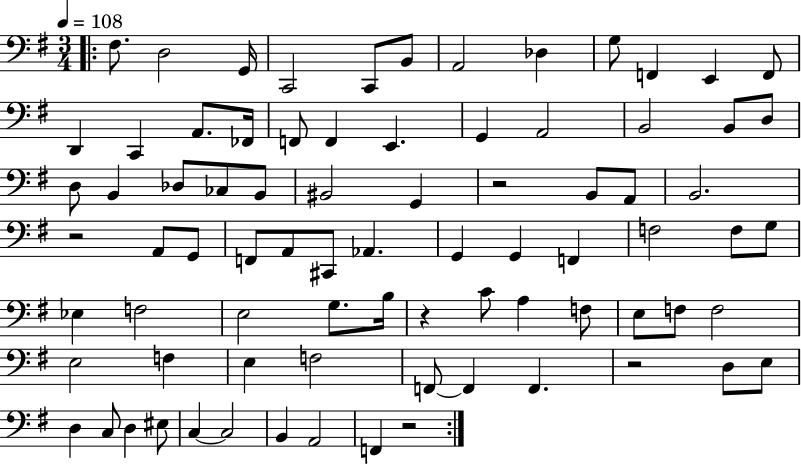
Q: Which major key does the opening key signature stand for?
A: G major